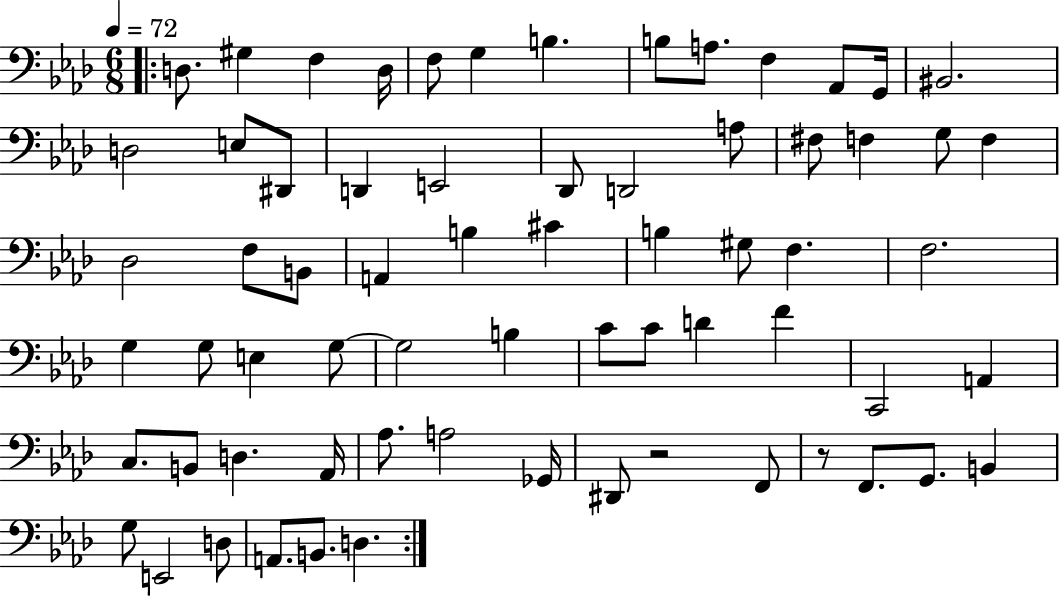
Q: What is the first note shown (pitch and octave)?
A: D3